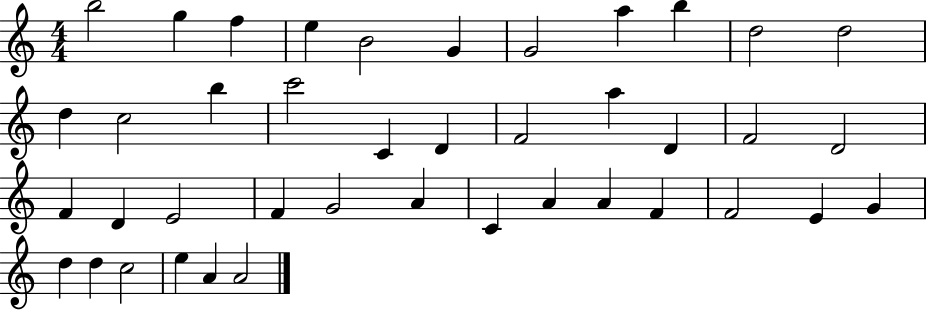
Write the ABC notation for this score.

X:1
T:
M:4/4
L:1/8
K:C
b4 g2 f2 | e2 B4 G2 | G4 a2 b2 | d4 d4 |
d2 c4 b2 | c'4 C2 D2 | F4 a2 D2 | F4 D4 |
F2 D2 E4 | F2 G4 A2 | C2 A2 A2 F2 | F4 E2 G2 |
d2 d2 c4 | e2 A2 A4 |]